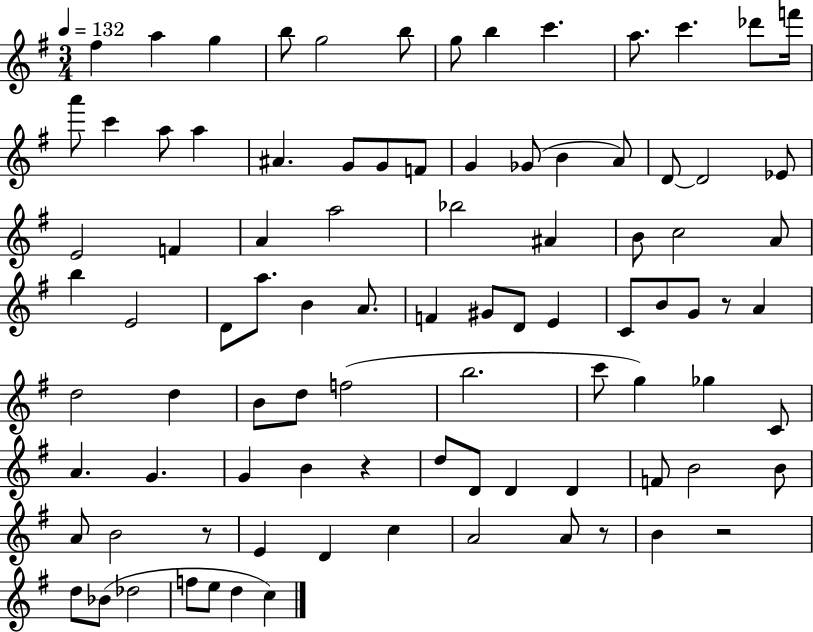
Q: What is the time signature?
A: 3/4